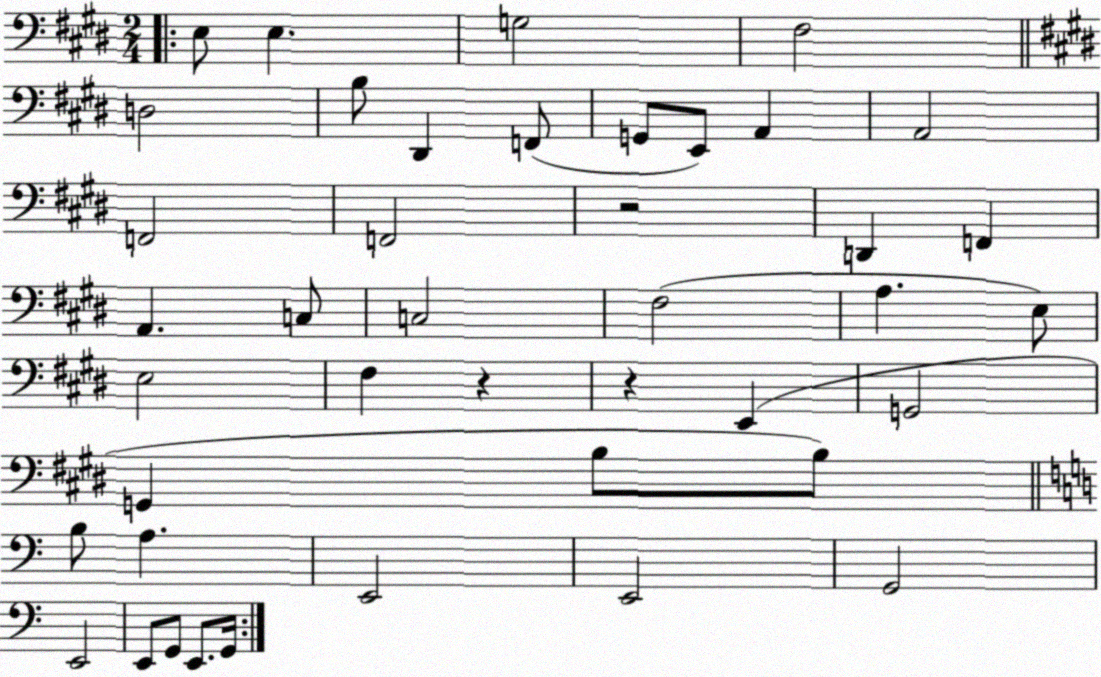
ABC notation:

X:1
T:
M:2/4
L:1/8
K:E clef=bass
|: E, E,3 | =G,4 | F,4 ||
K:E clef=bass
=D,4 | B, D,,2 (=F,, | =G,, E,,) A,,2 | A,,4 |
=F,,4 | =F,,4 | z4 | =D,,2 =F,,2 |
A,,3 =C, | =C,4 | (F,4 | A,3 E,) |
E,4 | F,2 z2 | z2 (E,,2 | =G,,4 |
=G,,2 B, B,) ||
K:C clef=bass
B, A,3 | E,,4 | E,,4 | G,,4 |
E,,4 | E,, G,, E,,3/2 G,,/2 :|